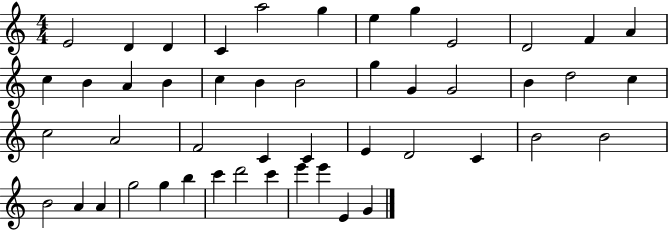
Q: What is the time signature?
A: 4/4